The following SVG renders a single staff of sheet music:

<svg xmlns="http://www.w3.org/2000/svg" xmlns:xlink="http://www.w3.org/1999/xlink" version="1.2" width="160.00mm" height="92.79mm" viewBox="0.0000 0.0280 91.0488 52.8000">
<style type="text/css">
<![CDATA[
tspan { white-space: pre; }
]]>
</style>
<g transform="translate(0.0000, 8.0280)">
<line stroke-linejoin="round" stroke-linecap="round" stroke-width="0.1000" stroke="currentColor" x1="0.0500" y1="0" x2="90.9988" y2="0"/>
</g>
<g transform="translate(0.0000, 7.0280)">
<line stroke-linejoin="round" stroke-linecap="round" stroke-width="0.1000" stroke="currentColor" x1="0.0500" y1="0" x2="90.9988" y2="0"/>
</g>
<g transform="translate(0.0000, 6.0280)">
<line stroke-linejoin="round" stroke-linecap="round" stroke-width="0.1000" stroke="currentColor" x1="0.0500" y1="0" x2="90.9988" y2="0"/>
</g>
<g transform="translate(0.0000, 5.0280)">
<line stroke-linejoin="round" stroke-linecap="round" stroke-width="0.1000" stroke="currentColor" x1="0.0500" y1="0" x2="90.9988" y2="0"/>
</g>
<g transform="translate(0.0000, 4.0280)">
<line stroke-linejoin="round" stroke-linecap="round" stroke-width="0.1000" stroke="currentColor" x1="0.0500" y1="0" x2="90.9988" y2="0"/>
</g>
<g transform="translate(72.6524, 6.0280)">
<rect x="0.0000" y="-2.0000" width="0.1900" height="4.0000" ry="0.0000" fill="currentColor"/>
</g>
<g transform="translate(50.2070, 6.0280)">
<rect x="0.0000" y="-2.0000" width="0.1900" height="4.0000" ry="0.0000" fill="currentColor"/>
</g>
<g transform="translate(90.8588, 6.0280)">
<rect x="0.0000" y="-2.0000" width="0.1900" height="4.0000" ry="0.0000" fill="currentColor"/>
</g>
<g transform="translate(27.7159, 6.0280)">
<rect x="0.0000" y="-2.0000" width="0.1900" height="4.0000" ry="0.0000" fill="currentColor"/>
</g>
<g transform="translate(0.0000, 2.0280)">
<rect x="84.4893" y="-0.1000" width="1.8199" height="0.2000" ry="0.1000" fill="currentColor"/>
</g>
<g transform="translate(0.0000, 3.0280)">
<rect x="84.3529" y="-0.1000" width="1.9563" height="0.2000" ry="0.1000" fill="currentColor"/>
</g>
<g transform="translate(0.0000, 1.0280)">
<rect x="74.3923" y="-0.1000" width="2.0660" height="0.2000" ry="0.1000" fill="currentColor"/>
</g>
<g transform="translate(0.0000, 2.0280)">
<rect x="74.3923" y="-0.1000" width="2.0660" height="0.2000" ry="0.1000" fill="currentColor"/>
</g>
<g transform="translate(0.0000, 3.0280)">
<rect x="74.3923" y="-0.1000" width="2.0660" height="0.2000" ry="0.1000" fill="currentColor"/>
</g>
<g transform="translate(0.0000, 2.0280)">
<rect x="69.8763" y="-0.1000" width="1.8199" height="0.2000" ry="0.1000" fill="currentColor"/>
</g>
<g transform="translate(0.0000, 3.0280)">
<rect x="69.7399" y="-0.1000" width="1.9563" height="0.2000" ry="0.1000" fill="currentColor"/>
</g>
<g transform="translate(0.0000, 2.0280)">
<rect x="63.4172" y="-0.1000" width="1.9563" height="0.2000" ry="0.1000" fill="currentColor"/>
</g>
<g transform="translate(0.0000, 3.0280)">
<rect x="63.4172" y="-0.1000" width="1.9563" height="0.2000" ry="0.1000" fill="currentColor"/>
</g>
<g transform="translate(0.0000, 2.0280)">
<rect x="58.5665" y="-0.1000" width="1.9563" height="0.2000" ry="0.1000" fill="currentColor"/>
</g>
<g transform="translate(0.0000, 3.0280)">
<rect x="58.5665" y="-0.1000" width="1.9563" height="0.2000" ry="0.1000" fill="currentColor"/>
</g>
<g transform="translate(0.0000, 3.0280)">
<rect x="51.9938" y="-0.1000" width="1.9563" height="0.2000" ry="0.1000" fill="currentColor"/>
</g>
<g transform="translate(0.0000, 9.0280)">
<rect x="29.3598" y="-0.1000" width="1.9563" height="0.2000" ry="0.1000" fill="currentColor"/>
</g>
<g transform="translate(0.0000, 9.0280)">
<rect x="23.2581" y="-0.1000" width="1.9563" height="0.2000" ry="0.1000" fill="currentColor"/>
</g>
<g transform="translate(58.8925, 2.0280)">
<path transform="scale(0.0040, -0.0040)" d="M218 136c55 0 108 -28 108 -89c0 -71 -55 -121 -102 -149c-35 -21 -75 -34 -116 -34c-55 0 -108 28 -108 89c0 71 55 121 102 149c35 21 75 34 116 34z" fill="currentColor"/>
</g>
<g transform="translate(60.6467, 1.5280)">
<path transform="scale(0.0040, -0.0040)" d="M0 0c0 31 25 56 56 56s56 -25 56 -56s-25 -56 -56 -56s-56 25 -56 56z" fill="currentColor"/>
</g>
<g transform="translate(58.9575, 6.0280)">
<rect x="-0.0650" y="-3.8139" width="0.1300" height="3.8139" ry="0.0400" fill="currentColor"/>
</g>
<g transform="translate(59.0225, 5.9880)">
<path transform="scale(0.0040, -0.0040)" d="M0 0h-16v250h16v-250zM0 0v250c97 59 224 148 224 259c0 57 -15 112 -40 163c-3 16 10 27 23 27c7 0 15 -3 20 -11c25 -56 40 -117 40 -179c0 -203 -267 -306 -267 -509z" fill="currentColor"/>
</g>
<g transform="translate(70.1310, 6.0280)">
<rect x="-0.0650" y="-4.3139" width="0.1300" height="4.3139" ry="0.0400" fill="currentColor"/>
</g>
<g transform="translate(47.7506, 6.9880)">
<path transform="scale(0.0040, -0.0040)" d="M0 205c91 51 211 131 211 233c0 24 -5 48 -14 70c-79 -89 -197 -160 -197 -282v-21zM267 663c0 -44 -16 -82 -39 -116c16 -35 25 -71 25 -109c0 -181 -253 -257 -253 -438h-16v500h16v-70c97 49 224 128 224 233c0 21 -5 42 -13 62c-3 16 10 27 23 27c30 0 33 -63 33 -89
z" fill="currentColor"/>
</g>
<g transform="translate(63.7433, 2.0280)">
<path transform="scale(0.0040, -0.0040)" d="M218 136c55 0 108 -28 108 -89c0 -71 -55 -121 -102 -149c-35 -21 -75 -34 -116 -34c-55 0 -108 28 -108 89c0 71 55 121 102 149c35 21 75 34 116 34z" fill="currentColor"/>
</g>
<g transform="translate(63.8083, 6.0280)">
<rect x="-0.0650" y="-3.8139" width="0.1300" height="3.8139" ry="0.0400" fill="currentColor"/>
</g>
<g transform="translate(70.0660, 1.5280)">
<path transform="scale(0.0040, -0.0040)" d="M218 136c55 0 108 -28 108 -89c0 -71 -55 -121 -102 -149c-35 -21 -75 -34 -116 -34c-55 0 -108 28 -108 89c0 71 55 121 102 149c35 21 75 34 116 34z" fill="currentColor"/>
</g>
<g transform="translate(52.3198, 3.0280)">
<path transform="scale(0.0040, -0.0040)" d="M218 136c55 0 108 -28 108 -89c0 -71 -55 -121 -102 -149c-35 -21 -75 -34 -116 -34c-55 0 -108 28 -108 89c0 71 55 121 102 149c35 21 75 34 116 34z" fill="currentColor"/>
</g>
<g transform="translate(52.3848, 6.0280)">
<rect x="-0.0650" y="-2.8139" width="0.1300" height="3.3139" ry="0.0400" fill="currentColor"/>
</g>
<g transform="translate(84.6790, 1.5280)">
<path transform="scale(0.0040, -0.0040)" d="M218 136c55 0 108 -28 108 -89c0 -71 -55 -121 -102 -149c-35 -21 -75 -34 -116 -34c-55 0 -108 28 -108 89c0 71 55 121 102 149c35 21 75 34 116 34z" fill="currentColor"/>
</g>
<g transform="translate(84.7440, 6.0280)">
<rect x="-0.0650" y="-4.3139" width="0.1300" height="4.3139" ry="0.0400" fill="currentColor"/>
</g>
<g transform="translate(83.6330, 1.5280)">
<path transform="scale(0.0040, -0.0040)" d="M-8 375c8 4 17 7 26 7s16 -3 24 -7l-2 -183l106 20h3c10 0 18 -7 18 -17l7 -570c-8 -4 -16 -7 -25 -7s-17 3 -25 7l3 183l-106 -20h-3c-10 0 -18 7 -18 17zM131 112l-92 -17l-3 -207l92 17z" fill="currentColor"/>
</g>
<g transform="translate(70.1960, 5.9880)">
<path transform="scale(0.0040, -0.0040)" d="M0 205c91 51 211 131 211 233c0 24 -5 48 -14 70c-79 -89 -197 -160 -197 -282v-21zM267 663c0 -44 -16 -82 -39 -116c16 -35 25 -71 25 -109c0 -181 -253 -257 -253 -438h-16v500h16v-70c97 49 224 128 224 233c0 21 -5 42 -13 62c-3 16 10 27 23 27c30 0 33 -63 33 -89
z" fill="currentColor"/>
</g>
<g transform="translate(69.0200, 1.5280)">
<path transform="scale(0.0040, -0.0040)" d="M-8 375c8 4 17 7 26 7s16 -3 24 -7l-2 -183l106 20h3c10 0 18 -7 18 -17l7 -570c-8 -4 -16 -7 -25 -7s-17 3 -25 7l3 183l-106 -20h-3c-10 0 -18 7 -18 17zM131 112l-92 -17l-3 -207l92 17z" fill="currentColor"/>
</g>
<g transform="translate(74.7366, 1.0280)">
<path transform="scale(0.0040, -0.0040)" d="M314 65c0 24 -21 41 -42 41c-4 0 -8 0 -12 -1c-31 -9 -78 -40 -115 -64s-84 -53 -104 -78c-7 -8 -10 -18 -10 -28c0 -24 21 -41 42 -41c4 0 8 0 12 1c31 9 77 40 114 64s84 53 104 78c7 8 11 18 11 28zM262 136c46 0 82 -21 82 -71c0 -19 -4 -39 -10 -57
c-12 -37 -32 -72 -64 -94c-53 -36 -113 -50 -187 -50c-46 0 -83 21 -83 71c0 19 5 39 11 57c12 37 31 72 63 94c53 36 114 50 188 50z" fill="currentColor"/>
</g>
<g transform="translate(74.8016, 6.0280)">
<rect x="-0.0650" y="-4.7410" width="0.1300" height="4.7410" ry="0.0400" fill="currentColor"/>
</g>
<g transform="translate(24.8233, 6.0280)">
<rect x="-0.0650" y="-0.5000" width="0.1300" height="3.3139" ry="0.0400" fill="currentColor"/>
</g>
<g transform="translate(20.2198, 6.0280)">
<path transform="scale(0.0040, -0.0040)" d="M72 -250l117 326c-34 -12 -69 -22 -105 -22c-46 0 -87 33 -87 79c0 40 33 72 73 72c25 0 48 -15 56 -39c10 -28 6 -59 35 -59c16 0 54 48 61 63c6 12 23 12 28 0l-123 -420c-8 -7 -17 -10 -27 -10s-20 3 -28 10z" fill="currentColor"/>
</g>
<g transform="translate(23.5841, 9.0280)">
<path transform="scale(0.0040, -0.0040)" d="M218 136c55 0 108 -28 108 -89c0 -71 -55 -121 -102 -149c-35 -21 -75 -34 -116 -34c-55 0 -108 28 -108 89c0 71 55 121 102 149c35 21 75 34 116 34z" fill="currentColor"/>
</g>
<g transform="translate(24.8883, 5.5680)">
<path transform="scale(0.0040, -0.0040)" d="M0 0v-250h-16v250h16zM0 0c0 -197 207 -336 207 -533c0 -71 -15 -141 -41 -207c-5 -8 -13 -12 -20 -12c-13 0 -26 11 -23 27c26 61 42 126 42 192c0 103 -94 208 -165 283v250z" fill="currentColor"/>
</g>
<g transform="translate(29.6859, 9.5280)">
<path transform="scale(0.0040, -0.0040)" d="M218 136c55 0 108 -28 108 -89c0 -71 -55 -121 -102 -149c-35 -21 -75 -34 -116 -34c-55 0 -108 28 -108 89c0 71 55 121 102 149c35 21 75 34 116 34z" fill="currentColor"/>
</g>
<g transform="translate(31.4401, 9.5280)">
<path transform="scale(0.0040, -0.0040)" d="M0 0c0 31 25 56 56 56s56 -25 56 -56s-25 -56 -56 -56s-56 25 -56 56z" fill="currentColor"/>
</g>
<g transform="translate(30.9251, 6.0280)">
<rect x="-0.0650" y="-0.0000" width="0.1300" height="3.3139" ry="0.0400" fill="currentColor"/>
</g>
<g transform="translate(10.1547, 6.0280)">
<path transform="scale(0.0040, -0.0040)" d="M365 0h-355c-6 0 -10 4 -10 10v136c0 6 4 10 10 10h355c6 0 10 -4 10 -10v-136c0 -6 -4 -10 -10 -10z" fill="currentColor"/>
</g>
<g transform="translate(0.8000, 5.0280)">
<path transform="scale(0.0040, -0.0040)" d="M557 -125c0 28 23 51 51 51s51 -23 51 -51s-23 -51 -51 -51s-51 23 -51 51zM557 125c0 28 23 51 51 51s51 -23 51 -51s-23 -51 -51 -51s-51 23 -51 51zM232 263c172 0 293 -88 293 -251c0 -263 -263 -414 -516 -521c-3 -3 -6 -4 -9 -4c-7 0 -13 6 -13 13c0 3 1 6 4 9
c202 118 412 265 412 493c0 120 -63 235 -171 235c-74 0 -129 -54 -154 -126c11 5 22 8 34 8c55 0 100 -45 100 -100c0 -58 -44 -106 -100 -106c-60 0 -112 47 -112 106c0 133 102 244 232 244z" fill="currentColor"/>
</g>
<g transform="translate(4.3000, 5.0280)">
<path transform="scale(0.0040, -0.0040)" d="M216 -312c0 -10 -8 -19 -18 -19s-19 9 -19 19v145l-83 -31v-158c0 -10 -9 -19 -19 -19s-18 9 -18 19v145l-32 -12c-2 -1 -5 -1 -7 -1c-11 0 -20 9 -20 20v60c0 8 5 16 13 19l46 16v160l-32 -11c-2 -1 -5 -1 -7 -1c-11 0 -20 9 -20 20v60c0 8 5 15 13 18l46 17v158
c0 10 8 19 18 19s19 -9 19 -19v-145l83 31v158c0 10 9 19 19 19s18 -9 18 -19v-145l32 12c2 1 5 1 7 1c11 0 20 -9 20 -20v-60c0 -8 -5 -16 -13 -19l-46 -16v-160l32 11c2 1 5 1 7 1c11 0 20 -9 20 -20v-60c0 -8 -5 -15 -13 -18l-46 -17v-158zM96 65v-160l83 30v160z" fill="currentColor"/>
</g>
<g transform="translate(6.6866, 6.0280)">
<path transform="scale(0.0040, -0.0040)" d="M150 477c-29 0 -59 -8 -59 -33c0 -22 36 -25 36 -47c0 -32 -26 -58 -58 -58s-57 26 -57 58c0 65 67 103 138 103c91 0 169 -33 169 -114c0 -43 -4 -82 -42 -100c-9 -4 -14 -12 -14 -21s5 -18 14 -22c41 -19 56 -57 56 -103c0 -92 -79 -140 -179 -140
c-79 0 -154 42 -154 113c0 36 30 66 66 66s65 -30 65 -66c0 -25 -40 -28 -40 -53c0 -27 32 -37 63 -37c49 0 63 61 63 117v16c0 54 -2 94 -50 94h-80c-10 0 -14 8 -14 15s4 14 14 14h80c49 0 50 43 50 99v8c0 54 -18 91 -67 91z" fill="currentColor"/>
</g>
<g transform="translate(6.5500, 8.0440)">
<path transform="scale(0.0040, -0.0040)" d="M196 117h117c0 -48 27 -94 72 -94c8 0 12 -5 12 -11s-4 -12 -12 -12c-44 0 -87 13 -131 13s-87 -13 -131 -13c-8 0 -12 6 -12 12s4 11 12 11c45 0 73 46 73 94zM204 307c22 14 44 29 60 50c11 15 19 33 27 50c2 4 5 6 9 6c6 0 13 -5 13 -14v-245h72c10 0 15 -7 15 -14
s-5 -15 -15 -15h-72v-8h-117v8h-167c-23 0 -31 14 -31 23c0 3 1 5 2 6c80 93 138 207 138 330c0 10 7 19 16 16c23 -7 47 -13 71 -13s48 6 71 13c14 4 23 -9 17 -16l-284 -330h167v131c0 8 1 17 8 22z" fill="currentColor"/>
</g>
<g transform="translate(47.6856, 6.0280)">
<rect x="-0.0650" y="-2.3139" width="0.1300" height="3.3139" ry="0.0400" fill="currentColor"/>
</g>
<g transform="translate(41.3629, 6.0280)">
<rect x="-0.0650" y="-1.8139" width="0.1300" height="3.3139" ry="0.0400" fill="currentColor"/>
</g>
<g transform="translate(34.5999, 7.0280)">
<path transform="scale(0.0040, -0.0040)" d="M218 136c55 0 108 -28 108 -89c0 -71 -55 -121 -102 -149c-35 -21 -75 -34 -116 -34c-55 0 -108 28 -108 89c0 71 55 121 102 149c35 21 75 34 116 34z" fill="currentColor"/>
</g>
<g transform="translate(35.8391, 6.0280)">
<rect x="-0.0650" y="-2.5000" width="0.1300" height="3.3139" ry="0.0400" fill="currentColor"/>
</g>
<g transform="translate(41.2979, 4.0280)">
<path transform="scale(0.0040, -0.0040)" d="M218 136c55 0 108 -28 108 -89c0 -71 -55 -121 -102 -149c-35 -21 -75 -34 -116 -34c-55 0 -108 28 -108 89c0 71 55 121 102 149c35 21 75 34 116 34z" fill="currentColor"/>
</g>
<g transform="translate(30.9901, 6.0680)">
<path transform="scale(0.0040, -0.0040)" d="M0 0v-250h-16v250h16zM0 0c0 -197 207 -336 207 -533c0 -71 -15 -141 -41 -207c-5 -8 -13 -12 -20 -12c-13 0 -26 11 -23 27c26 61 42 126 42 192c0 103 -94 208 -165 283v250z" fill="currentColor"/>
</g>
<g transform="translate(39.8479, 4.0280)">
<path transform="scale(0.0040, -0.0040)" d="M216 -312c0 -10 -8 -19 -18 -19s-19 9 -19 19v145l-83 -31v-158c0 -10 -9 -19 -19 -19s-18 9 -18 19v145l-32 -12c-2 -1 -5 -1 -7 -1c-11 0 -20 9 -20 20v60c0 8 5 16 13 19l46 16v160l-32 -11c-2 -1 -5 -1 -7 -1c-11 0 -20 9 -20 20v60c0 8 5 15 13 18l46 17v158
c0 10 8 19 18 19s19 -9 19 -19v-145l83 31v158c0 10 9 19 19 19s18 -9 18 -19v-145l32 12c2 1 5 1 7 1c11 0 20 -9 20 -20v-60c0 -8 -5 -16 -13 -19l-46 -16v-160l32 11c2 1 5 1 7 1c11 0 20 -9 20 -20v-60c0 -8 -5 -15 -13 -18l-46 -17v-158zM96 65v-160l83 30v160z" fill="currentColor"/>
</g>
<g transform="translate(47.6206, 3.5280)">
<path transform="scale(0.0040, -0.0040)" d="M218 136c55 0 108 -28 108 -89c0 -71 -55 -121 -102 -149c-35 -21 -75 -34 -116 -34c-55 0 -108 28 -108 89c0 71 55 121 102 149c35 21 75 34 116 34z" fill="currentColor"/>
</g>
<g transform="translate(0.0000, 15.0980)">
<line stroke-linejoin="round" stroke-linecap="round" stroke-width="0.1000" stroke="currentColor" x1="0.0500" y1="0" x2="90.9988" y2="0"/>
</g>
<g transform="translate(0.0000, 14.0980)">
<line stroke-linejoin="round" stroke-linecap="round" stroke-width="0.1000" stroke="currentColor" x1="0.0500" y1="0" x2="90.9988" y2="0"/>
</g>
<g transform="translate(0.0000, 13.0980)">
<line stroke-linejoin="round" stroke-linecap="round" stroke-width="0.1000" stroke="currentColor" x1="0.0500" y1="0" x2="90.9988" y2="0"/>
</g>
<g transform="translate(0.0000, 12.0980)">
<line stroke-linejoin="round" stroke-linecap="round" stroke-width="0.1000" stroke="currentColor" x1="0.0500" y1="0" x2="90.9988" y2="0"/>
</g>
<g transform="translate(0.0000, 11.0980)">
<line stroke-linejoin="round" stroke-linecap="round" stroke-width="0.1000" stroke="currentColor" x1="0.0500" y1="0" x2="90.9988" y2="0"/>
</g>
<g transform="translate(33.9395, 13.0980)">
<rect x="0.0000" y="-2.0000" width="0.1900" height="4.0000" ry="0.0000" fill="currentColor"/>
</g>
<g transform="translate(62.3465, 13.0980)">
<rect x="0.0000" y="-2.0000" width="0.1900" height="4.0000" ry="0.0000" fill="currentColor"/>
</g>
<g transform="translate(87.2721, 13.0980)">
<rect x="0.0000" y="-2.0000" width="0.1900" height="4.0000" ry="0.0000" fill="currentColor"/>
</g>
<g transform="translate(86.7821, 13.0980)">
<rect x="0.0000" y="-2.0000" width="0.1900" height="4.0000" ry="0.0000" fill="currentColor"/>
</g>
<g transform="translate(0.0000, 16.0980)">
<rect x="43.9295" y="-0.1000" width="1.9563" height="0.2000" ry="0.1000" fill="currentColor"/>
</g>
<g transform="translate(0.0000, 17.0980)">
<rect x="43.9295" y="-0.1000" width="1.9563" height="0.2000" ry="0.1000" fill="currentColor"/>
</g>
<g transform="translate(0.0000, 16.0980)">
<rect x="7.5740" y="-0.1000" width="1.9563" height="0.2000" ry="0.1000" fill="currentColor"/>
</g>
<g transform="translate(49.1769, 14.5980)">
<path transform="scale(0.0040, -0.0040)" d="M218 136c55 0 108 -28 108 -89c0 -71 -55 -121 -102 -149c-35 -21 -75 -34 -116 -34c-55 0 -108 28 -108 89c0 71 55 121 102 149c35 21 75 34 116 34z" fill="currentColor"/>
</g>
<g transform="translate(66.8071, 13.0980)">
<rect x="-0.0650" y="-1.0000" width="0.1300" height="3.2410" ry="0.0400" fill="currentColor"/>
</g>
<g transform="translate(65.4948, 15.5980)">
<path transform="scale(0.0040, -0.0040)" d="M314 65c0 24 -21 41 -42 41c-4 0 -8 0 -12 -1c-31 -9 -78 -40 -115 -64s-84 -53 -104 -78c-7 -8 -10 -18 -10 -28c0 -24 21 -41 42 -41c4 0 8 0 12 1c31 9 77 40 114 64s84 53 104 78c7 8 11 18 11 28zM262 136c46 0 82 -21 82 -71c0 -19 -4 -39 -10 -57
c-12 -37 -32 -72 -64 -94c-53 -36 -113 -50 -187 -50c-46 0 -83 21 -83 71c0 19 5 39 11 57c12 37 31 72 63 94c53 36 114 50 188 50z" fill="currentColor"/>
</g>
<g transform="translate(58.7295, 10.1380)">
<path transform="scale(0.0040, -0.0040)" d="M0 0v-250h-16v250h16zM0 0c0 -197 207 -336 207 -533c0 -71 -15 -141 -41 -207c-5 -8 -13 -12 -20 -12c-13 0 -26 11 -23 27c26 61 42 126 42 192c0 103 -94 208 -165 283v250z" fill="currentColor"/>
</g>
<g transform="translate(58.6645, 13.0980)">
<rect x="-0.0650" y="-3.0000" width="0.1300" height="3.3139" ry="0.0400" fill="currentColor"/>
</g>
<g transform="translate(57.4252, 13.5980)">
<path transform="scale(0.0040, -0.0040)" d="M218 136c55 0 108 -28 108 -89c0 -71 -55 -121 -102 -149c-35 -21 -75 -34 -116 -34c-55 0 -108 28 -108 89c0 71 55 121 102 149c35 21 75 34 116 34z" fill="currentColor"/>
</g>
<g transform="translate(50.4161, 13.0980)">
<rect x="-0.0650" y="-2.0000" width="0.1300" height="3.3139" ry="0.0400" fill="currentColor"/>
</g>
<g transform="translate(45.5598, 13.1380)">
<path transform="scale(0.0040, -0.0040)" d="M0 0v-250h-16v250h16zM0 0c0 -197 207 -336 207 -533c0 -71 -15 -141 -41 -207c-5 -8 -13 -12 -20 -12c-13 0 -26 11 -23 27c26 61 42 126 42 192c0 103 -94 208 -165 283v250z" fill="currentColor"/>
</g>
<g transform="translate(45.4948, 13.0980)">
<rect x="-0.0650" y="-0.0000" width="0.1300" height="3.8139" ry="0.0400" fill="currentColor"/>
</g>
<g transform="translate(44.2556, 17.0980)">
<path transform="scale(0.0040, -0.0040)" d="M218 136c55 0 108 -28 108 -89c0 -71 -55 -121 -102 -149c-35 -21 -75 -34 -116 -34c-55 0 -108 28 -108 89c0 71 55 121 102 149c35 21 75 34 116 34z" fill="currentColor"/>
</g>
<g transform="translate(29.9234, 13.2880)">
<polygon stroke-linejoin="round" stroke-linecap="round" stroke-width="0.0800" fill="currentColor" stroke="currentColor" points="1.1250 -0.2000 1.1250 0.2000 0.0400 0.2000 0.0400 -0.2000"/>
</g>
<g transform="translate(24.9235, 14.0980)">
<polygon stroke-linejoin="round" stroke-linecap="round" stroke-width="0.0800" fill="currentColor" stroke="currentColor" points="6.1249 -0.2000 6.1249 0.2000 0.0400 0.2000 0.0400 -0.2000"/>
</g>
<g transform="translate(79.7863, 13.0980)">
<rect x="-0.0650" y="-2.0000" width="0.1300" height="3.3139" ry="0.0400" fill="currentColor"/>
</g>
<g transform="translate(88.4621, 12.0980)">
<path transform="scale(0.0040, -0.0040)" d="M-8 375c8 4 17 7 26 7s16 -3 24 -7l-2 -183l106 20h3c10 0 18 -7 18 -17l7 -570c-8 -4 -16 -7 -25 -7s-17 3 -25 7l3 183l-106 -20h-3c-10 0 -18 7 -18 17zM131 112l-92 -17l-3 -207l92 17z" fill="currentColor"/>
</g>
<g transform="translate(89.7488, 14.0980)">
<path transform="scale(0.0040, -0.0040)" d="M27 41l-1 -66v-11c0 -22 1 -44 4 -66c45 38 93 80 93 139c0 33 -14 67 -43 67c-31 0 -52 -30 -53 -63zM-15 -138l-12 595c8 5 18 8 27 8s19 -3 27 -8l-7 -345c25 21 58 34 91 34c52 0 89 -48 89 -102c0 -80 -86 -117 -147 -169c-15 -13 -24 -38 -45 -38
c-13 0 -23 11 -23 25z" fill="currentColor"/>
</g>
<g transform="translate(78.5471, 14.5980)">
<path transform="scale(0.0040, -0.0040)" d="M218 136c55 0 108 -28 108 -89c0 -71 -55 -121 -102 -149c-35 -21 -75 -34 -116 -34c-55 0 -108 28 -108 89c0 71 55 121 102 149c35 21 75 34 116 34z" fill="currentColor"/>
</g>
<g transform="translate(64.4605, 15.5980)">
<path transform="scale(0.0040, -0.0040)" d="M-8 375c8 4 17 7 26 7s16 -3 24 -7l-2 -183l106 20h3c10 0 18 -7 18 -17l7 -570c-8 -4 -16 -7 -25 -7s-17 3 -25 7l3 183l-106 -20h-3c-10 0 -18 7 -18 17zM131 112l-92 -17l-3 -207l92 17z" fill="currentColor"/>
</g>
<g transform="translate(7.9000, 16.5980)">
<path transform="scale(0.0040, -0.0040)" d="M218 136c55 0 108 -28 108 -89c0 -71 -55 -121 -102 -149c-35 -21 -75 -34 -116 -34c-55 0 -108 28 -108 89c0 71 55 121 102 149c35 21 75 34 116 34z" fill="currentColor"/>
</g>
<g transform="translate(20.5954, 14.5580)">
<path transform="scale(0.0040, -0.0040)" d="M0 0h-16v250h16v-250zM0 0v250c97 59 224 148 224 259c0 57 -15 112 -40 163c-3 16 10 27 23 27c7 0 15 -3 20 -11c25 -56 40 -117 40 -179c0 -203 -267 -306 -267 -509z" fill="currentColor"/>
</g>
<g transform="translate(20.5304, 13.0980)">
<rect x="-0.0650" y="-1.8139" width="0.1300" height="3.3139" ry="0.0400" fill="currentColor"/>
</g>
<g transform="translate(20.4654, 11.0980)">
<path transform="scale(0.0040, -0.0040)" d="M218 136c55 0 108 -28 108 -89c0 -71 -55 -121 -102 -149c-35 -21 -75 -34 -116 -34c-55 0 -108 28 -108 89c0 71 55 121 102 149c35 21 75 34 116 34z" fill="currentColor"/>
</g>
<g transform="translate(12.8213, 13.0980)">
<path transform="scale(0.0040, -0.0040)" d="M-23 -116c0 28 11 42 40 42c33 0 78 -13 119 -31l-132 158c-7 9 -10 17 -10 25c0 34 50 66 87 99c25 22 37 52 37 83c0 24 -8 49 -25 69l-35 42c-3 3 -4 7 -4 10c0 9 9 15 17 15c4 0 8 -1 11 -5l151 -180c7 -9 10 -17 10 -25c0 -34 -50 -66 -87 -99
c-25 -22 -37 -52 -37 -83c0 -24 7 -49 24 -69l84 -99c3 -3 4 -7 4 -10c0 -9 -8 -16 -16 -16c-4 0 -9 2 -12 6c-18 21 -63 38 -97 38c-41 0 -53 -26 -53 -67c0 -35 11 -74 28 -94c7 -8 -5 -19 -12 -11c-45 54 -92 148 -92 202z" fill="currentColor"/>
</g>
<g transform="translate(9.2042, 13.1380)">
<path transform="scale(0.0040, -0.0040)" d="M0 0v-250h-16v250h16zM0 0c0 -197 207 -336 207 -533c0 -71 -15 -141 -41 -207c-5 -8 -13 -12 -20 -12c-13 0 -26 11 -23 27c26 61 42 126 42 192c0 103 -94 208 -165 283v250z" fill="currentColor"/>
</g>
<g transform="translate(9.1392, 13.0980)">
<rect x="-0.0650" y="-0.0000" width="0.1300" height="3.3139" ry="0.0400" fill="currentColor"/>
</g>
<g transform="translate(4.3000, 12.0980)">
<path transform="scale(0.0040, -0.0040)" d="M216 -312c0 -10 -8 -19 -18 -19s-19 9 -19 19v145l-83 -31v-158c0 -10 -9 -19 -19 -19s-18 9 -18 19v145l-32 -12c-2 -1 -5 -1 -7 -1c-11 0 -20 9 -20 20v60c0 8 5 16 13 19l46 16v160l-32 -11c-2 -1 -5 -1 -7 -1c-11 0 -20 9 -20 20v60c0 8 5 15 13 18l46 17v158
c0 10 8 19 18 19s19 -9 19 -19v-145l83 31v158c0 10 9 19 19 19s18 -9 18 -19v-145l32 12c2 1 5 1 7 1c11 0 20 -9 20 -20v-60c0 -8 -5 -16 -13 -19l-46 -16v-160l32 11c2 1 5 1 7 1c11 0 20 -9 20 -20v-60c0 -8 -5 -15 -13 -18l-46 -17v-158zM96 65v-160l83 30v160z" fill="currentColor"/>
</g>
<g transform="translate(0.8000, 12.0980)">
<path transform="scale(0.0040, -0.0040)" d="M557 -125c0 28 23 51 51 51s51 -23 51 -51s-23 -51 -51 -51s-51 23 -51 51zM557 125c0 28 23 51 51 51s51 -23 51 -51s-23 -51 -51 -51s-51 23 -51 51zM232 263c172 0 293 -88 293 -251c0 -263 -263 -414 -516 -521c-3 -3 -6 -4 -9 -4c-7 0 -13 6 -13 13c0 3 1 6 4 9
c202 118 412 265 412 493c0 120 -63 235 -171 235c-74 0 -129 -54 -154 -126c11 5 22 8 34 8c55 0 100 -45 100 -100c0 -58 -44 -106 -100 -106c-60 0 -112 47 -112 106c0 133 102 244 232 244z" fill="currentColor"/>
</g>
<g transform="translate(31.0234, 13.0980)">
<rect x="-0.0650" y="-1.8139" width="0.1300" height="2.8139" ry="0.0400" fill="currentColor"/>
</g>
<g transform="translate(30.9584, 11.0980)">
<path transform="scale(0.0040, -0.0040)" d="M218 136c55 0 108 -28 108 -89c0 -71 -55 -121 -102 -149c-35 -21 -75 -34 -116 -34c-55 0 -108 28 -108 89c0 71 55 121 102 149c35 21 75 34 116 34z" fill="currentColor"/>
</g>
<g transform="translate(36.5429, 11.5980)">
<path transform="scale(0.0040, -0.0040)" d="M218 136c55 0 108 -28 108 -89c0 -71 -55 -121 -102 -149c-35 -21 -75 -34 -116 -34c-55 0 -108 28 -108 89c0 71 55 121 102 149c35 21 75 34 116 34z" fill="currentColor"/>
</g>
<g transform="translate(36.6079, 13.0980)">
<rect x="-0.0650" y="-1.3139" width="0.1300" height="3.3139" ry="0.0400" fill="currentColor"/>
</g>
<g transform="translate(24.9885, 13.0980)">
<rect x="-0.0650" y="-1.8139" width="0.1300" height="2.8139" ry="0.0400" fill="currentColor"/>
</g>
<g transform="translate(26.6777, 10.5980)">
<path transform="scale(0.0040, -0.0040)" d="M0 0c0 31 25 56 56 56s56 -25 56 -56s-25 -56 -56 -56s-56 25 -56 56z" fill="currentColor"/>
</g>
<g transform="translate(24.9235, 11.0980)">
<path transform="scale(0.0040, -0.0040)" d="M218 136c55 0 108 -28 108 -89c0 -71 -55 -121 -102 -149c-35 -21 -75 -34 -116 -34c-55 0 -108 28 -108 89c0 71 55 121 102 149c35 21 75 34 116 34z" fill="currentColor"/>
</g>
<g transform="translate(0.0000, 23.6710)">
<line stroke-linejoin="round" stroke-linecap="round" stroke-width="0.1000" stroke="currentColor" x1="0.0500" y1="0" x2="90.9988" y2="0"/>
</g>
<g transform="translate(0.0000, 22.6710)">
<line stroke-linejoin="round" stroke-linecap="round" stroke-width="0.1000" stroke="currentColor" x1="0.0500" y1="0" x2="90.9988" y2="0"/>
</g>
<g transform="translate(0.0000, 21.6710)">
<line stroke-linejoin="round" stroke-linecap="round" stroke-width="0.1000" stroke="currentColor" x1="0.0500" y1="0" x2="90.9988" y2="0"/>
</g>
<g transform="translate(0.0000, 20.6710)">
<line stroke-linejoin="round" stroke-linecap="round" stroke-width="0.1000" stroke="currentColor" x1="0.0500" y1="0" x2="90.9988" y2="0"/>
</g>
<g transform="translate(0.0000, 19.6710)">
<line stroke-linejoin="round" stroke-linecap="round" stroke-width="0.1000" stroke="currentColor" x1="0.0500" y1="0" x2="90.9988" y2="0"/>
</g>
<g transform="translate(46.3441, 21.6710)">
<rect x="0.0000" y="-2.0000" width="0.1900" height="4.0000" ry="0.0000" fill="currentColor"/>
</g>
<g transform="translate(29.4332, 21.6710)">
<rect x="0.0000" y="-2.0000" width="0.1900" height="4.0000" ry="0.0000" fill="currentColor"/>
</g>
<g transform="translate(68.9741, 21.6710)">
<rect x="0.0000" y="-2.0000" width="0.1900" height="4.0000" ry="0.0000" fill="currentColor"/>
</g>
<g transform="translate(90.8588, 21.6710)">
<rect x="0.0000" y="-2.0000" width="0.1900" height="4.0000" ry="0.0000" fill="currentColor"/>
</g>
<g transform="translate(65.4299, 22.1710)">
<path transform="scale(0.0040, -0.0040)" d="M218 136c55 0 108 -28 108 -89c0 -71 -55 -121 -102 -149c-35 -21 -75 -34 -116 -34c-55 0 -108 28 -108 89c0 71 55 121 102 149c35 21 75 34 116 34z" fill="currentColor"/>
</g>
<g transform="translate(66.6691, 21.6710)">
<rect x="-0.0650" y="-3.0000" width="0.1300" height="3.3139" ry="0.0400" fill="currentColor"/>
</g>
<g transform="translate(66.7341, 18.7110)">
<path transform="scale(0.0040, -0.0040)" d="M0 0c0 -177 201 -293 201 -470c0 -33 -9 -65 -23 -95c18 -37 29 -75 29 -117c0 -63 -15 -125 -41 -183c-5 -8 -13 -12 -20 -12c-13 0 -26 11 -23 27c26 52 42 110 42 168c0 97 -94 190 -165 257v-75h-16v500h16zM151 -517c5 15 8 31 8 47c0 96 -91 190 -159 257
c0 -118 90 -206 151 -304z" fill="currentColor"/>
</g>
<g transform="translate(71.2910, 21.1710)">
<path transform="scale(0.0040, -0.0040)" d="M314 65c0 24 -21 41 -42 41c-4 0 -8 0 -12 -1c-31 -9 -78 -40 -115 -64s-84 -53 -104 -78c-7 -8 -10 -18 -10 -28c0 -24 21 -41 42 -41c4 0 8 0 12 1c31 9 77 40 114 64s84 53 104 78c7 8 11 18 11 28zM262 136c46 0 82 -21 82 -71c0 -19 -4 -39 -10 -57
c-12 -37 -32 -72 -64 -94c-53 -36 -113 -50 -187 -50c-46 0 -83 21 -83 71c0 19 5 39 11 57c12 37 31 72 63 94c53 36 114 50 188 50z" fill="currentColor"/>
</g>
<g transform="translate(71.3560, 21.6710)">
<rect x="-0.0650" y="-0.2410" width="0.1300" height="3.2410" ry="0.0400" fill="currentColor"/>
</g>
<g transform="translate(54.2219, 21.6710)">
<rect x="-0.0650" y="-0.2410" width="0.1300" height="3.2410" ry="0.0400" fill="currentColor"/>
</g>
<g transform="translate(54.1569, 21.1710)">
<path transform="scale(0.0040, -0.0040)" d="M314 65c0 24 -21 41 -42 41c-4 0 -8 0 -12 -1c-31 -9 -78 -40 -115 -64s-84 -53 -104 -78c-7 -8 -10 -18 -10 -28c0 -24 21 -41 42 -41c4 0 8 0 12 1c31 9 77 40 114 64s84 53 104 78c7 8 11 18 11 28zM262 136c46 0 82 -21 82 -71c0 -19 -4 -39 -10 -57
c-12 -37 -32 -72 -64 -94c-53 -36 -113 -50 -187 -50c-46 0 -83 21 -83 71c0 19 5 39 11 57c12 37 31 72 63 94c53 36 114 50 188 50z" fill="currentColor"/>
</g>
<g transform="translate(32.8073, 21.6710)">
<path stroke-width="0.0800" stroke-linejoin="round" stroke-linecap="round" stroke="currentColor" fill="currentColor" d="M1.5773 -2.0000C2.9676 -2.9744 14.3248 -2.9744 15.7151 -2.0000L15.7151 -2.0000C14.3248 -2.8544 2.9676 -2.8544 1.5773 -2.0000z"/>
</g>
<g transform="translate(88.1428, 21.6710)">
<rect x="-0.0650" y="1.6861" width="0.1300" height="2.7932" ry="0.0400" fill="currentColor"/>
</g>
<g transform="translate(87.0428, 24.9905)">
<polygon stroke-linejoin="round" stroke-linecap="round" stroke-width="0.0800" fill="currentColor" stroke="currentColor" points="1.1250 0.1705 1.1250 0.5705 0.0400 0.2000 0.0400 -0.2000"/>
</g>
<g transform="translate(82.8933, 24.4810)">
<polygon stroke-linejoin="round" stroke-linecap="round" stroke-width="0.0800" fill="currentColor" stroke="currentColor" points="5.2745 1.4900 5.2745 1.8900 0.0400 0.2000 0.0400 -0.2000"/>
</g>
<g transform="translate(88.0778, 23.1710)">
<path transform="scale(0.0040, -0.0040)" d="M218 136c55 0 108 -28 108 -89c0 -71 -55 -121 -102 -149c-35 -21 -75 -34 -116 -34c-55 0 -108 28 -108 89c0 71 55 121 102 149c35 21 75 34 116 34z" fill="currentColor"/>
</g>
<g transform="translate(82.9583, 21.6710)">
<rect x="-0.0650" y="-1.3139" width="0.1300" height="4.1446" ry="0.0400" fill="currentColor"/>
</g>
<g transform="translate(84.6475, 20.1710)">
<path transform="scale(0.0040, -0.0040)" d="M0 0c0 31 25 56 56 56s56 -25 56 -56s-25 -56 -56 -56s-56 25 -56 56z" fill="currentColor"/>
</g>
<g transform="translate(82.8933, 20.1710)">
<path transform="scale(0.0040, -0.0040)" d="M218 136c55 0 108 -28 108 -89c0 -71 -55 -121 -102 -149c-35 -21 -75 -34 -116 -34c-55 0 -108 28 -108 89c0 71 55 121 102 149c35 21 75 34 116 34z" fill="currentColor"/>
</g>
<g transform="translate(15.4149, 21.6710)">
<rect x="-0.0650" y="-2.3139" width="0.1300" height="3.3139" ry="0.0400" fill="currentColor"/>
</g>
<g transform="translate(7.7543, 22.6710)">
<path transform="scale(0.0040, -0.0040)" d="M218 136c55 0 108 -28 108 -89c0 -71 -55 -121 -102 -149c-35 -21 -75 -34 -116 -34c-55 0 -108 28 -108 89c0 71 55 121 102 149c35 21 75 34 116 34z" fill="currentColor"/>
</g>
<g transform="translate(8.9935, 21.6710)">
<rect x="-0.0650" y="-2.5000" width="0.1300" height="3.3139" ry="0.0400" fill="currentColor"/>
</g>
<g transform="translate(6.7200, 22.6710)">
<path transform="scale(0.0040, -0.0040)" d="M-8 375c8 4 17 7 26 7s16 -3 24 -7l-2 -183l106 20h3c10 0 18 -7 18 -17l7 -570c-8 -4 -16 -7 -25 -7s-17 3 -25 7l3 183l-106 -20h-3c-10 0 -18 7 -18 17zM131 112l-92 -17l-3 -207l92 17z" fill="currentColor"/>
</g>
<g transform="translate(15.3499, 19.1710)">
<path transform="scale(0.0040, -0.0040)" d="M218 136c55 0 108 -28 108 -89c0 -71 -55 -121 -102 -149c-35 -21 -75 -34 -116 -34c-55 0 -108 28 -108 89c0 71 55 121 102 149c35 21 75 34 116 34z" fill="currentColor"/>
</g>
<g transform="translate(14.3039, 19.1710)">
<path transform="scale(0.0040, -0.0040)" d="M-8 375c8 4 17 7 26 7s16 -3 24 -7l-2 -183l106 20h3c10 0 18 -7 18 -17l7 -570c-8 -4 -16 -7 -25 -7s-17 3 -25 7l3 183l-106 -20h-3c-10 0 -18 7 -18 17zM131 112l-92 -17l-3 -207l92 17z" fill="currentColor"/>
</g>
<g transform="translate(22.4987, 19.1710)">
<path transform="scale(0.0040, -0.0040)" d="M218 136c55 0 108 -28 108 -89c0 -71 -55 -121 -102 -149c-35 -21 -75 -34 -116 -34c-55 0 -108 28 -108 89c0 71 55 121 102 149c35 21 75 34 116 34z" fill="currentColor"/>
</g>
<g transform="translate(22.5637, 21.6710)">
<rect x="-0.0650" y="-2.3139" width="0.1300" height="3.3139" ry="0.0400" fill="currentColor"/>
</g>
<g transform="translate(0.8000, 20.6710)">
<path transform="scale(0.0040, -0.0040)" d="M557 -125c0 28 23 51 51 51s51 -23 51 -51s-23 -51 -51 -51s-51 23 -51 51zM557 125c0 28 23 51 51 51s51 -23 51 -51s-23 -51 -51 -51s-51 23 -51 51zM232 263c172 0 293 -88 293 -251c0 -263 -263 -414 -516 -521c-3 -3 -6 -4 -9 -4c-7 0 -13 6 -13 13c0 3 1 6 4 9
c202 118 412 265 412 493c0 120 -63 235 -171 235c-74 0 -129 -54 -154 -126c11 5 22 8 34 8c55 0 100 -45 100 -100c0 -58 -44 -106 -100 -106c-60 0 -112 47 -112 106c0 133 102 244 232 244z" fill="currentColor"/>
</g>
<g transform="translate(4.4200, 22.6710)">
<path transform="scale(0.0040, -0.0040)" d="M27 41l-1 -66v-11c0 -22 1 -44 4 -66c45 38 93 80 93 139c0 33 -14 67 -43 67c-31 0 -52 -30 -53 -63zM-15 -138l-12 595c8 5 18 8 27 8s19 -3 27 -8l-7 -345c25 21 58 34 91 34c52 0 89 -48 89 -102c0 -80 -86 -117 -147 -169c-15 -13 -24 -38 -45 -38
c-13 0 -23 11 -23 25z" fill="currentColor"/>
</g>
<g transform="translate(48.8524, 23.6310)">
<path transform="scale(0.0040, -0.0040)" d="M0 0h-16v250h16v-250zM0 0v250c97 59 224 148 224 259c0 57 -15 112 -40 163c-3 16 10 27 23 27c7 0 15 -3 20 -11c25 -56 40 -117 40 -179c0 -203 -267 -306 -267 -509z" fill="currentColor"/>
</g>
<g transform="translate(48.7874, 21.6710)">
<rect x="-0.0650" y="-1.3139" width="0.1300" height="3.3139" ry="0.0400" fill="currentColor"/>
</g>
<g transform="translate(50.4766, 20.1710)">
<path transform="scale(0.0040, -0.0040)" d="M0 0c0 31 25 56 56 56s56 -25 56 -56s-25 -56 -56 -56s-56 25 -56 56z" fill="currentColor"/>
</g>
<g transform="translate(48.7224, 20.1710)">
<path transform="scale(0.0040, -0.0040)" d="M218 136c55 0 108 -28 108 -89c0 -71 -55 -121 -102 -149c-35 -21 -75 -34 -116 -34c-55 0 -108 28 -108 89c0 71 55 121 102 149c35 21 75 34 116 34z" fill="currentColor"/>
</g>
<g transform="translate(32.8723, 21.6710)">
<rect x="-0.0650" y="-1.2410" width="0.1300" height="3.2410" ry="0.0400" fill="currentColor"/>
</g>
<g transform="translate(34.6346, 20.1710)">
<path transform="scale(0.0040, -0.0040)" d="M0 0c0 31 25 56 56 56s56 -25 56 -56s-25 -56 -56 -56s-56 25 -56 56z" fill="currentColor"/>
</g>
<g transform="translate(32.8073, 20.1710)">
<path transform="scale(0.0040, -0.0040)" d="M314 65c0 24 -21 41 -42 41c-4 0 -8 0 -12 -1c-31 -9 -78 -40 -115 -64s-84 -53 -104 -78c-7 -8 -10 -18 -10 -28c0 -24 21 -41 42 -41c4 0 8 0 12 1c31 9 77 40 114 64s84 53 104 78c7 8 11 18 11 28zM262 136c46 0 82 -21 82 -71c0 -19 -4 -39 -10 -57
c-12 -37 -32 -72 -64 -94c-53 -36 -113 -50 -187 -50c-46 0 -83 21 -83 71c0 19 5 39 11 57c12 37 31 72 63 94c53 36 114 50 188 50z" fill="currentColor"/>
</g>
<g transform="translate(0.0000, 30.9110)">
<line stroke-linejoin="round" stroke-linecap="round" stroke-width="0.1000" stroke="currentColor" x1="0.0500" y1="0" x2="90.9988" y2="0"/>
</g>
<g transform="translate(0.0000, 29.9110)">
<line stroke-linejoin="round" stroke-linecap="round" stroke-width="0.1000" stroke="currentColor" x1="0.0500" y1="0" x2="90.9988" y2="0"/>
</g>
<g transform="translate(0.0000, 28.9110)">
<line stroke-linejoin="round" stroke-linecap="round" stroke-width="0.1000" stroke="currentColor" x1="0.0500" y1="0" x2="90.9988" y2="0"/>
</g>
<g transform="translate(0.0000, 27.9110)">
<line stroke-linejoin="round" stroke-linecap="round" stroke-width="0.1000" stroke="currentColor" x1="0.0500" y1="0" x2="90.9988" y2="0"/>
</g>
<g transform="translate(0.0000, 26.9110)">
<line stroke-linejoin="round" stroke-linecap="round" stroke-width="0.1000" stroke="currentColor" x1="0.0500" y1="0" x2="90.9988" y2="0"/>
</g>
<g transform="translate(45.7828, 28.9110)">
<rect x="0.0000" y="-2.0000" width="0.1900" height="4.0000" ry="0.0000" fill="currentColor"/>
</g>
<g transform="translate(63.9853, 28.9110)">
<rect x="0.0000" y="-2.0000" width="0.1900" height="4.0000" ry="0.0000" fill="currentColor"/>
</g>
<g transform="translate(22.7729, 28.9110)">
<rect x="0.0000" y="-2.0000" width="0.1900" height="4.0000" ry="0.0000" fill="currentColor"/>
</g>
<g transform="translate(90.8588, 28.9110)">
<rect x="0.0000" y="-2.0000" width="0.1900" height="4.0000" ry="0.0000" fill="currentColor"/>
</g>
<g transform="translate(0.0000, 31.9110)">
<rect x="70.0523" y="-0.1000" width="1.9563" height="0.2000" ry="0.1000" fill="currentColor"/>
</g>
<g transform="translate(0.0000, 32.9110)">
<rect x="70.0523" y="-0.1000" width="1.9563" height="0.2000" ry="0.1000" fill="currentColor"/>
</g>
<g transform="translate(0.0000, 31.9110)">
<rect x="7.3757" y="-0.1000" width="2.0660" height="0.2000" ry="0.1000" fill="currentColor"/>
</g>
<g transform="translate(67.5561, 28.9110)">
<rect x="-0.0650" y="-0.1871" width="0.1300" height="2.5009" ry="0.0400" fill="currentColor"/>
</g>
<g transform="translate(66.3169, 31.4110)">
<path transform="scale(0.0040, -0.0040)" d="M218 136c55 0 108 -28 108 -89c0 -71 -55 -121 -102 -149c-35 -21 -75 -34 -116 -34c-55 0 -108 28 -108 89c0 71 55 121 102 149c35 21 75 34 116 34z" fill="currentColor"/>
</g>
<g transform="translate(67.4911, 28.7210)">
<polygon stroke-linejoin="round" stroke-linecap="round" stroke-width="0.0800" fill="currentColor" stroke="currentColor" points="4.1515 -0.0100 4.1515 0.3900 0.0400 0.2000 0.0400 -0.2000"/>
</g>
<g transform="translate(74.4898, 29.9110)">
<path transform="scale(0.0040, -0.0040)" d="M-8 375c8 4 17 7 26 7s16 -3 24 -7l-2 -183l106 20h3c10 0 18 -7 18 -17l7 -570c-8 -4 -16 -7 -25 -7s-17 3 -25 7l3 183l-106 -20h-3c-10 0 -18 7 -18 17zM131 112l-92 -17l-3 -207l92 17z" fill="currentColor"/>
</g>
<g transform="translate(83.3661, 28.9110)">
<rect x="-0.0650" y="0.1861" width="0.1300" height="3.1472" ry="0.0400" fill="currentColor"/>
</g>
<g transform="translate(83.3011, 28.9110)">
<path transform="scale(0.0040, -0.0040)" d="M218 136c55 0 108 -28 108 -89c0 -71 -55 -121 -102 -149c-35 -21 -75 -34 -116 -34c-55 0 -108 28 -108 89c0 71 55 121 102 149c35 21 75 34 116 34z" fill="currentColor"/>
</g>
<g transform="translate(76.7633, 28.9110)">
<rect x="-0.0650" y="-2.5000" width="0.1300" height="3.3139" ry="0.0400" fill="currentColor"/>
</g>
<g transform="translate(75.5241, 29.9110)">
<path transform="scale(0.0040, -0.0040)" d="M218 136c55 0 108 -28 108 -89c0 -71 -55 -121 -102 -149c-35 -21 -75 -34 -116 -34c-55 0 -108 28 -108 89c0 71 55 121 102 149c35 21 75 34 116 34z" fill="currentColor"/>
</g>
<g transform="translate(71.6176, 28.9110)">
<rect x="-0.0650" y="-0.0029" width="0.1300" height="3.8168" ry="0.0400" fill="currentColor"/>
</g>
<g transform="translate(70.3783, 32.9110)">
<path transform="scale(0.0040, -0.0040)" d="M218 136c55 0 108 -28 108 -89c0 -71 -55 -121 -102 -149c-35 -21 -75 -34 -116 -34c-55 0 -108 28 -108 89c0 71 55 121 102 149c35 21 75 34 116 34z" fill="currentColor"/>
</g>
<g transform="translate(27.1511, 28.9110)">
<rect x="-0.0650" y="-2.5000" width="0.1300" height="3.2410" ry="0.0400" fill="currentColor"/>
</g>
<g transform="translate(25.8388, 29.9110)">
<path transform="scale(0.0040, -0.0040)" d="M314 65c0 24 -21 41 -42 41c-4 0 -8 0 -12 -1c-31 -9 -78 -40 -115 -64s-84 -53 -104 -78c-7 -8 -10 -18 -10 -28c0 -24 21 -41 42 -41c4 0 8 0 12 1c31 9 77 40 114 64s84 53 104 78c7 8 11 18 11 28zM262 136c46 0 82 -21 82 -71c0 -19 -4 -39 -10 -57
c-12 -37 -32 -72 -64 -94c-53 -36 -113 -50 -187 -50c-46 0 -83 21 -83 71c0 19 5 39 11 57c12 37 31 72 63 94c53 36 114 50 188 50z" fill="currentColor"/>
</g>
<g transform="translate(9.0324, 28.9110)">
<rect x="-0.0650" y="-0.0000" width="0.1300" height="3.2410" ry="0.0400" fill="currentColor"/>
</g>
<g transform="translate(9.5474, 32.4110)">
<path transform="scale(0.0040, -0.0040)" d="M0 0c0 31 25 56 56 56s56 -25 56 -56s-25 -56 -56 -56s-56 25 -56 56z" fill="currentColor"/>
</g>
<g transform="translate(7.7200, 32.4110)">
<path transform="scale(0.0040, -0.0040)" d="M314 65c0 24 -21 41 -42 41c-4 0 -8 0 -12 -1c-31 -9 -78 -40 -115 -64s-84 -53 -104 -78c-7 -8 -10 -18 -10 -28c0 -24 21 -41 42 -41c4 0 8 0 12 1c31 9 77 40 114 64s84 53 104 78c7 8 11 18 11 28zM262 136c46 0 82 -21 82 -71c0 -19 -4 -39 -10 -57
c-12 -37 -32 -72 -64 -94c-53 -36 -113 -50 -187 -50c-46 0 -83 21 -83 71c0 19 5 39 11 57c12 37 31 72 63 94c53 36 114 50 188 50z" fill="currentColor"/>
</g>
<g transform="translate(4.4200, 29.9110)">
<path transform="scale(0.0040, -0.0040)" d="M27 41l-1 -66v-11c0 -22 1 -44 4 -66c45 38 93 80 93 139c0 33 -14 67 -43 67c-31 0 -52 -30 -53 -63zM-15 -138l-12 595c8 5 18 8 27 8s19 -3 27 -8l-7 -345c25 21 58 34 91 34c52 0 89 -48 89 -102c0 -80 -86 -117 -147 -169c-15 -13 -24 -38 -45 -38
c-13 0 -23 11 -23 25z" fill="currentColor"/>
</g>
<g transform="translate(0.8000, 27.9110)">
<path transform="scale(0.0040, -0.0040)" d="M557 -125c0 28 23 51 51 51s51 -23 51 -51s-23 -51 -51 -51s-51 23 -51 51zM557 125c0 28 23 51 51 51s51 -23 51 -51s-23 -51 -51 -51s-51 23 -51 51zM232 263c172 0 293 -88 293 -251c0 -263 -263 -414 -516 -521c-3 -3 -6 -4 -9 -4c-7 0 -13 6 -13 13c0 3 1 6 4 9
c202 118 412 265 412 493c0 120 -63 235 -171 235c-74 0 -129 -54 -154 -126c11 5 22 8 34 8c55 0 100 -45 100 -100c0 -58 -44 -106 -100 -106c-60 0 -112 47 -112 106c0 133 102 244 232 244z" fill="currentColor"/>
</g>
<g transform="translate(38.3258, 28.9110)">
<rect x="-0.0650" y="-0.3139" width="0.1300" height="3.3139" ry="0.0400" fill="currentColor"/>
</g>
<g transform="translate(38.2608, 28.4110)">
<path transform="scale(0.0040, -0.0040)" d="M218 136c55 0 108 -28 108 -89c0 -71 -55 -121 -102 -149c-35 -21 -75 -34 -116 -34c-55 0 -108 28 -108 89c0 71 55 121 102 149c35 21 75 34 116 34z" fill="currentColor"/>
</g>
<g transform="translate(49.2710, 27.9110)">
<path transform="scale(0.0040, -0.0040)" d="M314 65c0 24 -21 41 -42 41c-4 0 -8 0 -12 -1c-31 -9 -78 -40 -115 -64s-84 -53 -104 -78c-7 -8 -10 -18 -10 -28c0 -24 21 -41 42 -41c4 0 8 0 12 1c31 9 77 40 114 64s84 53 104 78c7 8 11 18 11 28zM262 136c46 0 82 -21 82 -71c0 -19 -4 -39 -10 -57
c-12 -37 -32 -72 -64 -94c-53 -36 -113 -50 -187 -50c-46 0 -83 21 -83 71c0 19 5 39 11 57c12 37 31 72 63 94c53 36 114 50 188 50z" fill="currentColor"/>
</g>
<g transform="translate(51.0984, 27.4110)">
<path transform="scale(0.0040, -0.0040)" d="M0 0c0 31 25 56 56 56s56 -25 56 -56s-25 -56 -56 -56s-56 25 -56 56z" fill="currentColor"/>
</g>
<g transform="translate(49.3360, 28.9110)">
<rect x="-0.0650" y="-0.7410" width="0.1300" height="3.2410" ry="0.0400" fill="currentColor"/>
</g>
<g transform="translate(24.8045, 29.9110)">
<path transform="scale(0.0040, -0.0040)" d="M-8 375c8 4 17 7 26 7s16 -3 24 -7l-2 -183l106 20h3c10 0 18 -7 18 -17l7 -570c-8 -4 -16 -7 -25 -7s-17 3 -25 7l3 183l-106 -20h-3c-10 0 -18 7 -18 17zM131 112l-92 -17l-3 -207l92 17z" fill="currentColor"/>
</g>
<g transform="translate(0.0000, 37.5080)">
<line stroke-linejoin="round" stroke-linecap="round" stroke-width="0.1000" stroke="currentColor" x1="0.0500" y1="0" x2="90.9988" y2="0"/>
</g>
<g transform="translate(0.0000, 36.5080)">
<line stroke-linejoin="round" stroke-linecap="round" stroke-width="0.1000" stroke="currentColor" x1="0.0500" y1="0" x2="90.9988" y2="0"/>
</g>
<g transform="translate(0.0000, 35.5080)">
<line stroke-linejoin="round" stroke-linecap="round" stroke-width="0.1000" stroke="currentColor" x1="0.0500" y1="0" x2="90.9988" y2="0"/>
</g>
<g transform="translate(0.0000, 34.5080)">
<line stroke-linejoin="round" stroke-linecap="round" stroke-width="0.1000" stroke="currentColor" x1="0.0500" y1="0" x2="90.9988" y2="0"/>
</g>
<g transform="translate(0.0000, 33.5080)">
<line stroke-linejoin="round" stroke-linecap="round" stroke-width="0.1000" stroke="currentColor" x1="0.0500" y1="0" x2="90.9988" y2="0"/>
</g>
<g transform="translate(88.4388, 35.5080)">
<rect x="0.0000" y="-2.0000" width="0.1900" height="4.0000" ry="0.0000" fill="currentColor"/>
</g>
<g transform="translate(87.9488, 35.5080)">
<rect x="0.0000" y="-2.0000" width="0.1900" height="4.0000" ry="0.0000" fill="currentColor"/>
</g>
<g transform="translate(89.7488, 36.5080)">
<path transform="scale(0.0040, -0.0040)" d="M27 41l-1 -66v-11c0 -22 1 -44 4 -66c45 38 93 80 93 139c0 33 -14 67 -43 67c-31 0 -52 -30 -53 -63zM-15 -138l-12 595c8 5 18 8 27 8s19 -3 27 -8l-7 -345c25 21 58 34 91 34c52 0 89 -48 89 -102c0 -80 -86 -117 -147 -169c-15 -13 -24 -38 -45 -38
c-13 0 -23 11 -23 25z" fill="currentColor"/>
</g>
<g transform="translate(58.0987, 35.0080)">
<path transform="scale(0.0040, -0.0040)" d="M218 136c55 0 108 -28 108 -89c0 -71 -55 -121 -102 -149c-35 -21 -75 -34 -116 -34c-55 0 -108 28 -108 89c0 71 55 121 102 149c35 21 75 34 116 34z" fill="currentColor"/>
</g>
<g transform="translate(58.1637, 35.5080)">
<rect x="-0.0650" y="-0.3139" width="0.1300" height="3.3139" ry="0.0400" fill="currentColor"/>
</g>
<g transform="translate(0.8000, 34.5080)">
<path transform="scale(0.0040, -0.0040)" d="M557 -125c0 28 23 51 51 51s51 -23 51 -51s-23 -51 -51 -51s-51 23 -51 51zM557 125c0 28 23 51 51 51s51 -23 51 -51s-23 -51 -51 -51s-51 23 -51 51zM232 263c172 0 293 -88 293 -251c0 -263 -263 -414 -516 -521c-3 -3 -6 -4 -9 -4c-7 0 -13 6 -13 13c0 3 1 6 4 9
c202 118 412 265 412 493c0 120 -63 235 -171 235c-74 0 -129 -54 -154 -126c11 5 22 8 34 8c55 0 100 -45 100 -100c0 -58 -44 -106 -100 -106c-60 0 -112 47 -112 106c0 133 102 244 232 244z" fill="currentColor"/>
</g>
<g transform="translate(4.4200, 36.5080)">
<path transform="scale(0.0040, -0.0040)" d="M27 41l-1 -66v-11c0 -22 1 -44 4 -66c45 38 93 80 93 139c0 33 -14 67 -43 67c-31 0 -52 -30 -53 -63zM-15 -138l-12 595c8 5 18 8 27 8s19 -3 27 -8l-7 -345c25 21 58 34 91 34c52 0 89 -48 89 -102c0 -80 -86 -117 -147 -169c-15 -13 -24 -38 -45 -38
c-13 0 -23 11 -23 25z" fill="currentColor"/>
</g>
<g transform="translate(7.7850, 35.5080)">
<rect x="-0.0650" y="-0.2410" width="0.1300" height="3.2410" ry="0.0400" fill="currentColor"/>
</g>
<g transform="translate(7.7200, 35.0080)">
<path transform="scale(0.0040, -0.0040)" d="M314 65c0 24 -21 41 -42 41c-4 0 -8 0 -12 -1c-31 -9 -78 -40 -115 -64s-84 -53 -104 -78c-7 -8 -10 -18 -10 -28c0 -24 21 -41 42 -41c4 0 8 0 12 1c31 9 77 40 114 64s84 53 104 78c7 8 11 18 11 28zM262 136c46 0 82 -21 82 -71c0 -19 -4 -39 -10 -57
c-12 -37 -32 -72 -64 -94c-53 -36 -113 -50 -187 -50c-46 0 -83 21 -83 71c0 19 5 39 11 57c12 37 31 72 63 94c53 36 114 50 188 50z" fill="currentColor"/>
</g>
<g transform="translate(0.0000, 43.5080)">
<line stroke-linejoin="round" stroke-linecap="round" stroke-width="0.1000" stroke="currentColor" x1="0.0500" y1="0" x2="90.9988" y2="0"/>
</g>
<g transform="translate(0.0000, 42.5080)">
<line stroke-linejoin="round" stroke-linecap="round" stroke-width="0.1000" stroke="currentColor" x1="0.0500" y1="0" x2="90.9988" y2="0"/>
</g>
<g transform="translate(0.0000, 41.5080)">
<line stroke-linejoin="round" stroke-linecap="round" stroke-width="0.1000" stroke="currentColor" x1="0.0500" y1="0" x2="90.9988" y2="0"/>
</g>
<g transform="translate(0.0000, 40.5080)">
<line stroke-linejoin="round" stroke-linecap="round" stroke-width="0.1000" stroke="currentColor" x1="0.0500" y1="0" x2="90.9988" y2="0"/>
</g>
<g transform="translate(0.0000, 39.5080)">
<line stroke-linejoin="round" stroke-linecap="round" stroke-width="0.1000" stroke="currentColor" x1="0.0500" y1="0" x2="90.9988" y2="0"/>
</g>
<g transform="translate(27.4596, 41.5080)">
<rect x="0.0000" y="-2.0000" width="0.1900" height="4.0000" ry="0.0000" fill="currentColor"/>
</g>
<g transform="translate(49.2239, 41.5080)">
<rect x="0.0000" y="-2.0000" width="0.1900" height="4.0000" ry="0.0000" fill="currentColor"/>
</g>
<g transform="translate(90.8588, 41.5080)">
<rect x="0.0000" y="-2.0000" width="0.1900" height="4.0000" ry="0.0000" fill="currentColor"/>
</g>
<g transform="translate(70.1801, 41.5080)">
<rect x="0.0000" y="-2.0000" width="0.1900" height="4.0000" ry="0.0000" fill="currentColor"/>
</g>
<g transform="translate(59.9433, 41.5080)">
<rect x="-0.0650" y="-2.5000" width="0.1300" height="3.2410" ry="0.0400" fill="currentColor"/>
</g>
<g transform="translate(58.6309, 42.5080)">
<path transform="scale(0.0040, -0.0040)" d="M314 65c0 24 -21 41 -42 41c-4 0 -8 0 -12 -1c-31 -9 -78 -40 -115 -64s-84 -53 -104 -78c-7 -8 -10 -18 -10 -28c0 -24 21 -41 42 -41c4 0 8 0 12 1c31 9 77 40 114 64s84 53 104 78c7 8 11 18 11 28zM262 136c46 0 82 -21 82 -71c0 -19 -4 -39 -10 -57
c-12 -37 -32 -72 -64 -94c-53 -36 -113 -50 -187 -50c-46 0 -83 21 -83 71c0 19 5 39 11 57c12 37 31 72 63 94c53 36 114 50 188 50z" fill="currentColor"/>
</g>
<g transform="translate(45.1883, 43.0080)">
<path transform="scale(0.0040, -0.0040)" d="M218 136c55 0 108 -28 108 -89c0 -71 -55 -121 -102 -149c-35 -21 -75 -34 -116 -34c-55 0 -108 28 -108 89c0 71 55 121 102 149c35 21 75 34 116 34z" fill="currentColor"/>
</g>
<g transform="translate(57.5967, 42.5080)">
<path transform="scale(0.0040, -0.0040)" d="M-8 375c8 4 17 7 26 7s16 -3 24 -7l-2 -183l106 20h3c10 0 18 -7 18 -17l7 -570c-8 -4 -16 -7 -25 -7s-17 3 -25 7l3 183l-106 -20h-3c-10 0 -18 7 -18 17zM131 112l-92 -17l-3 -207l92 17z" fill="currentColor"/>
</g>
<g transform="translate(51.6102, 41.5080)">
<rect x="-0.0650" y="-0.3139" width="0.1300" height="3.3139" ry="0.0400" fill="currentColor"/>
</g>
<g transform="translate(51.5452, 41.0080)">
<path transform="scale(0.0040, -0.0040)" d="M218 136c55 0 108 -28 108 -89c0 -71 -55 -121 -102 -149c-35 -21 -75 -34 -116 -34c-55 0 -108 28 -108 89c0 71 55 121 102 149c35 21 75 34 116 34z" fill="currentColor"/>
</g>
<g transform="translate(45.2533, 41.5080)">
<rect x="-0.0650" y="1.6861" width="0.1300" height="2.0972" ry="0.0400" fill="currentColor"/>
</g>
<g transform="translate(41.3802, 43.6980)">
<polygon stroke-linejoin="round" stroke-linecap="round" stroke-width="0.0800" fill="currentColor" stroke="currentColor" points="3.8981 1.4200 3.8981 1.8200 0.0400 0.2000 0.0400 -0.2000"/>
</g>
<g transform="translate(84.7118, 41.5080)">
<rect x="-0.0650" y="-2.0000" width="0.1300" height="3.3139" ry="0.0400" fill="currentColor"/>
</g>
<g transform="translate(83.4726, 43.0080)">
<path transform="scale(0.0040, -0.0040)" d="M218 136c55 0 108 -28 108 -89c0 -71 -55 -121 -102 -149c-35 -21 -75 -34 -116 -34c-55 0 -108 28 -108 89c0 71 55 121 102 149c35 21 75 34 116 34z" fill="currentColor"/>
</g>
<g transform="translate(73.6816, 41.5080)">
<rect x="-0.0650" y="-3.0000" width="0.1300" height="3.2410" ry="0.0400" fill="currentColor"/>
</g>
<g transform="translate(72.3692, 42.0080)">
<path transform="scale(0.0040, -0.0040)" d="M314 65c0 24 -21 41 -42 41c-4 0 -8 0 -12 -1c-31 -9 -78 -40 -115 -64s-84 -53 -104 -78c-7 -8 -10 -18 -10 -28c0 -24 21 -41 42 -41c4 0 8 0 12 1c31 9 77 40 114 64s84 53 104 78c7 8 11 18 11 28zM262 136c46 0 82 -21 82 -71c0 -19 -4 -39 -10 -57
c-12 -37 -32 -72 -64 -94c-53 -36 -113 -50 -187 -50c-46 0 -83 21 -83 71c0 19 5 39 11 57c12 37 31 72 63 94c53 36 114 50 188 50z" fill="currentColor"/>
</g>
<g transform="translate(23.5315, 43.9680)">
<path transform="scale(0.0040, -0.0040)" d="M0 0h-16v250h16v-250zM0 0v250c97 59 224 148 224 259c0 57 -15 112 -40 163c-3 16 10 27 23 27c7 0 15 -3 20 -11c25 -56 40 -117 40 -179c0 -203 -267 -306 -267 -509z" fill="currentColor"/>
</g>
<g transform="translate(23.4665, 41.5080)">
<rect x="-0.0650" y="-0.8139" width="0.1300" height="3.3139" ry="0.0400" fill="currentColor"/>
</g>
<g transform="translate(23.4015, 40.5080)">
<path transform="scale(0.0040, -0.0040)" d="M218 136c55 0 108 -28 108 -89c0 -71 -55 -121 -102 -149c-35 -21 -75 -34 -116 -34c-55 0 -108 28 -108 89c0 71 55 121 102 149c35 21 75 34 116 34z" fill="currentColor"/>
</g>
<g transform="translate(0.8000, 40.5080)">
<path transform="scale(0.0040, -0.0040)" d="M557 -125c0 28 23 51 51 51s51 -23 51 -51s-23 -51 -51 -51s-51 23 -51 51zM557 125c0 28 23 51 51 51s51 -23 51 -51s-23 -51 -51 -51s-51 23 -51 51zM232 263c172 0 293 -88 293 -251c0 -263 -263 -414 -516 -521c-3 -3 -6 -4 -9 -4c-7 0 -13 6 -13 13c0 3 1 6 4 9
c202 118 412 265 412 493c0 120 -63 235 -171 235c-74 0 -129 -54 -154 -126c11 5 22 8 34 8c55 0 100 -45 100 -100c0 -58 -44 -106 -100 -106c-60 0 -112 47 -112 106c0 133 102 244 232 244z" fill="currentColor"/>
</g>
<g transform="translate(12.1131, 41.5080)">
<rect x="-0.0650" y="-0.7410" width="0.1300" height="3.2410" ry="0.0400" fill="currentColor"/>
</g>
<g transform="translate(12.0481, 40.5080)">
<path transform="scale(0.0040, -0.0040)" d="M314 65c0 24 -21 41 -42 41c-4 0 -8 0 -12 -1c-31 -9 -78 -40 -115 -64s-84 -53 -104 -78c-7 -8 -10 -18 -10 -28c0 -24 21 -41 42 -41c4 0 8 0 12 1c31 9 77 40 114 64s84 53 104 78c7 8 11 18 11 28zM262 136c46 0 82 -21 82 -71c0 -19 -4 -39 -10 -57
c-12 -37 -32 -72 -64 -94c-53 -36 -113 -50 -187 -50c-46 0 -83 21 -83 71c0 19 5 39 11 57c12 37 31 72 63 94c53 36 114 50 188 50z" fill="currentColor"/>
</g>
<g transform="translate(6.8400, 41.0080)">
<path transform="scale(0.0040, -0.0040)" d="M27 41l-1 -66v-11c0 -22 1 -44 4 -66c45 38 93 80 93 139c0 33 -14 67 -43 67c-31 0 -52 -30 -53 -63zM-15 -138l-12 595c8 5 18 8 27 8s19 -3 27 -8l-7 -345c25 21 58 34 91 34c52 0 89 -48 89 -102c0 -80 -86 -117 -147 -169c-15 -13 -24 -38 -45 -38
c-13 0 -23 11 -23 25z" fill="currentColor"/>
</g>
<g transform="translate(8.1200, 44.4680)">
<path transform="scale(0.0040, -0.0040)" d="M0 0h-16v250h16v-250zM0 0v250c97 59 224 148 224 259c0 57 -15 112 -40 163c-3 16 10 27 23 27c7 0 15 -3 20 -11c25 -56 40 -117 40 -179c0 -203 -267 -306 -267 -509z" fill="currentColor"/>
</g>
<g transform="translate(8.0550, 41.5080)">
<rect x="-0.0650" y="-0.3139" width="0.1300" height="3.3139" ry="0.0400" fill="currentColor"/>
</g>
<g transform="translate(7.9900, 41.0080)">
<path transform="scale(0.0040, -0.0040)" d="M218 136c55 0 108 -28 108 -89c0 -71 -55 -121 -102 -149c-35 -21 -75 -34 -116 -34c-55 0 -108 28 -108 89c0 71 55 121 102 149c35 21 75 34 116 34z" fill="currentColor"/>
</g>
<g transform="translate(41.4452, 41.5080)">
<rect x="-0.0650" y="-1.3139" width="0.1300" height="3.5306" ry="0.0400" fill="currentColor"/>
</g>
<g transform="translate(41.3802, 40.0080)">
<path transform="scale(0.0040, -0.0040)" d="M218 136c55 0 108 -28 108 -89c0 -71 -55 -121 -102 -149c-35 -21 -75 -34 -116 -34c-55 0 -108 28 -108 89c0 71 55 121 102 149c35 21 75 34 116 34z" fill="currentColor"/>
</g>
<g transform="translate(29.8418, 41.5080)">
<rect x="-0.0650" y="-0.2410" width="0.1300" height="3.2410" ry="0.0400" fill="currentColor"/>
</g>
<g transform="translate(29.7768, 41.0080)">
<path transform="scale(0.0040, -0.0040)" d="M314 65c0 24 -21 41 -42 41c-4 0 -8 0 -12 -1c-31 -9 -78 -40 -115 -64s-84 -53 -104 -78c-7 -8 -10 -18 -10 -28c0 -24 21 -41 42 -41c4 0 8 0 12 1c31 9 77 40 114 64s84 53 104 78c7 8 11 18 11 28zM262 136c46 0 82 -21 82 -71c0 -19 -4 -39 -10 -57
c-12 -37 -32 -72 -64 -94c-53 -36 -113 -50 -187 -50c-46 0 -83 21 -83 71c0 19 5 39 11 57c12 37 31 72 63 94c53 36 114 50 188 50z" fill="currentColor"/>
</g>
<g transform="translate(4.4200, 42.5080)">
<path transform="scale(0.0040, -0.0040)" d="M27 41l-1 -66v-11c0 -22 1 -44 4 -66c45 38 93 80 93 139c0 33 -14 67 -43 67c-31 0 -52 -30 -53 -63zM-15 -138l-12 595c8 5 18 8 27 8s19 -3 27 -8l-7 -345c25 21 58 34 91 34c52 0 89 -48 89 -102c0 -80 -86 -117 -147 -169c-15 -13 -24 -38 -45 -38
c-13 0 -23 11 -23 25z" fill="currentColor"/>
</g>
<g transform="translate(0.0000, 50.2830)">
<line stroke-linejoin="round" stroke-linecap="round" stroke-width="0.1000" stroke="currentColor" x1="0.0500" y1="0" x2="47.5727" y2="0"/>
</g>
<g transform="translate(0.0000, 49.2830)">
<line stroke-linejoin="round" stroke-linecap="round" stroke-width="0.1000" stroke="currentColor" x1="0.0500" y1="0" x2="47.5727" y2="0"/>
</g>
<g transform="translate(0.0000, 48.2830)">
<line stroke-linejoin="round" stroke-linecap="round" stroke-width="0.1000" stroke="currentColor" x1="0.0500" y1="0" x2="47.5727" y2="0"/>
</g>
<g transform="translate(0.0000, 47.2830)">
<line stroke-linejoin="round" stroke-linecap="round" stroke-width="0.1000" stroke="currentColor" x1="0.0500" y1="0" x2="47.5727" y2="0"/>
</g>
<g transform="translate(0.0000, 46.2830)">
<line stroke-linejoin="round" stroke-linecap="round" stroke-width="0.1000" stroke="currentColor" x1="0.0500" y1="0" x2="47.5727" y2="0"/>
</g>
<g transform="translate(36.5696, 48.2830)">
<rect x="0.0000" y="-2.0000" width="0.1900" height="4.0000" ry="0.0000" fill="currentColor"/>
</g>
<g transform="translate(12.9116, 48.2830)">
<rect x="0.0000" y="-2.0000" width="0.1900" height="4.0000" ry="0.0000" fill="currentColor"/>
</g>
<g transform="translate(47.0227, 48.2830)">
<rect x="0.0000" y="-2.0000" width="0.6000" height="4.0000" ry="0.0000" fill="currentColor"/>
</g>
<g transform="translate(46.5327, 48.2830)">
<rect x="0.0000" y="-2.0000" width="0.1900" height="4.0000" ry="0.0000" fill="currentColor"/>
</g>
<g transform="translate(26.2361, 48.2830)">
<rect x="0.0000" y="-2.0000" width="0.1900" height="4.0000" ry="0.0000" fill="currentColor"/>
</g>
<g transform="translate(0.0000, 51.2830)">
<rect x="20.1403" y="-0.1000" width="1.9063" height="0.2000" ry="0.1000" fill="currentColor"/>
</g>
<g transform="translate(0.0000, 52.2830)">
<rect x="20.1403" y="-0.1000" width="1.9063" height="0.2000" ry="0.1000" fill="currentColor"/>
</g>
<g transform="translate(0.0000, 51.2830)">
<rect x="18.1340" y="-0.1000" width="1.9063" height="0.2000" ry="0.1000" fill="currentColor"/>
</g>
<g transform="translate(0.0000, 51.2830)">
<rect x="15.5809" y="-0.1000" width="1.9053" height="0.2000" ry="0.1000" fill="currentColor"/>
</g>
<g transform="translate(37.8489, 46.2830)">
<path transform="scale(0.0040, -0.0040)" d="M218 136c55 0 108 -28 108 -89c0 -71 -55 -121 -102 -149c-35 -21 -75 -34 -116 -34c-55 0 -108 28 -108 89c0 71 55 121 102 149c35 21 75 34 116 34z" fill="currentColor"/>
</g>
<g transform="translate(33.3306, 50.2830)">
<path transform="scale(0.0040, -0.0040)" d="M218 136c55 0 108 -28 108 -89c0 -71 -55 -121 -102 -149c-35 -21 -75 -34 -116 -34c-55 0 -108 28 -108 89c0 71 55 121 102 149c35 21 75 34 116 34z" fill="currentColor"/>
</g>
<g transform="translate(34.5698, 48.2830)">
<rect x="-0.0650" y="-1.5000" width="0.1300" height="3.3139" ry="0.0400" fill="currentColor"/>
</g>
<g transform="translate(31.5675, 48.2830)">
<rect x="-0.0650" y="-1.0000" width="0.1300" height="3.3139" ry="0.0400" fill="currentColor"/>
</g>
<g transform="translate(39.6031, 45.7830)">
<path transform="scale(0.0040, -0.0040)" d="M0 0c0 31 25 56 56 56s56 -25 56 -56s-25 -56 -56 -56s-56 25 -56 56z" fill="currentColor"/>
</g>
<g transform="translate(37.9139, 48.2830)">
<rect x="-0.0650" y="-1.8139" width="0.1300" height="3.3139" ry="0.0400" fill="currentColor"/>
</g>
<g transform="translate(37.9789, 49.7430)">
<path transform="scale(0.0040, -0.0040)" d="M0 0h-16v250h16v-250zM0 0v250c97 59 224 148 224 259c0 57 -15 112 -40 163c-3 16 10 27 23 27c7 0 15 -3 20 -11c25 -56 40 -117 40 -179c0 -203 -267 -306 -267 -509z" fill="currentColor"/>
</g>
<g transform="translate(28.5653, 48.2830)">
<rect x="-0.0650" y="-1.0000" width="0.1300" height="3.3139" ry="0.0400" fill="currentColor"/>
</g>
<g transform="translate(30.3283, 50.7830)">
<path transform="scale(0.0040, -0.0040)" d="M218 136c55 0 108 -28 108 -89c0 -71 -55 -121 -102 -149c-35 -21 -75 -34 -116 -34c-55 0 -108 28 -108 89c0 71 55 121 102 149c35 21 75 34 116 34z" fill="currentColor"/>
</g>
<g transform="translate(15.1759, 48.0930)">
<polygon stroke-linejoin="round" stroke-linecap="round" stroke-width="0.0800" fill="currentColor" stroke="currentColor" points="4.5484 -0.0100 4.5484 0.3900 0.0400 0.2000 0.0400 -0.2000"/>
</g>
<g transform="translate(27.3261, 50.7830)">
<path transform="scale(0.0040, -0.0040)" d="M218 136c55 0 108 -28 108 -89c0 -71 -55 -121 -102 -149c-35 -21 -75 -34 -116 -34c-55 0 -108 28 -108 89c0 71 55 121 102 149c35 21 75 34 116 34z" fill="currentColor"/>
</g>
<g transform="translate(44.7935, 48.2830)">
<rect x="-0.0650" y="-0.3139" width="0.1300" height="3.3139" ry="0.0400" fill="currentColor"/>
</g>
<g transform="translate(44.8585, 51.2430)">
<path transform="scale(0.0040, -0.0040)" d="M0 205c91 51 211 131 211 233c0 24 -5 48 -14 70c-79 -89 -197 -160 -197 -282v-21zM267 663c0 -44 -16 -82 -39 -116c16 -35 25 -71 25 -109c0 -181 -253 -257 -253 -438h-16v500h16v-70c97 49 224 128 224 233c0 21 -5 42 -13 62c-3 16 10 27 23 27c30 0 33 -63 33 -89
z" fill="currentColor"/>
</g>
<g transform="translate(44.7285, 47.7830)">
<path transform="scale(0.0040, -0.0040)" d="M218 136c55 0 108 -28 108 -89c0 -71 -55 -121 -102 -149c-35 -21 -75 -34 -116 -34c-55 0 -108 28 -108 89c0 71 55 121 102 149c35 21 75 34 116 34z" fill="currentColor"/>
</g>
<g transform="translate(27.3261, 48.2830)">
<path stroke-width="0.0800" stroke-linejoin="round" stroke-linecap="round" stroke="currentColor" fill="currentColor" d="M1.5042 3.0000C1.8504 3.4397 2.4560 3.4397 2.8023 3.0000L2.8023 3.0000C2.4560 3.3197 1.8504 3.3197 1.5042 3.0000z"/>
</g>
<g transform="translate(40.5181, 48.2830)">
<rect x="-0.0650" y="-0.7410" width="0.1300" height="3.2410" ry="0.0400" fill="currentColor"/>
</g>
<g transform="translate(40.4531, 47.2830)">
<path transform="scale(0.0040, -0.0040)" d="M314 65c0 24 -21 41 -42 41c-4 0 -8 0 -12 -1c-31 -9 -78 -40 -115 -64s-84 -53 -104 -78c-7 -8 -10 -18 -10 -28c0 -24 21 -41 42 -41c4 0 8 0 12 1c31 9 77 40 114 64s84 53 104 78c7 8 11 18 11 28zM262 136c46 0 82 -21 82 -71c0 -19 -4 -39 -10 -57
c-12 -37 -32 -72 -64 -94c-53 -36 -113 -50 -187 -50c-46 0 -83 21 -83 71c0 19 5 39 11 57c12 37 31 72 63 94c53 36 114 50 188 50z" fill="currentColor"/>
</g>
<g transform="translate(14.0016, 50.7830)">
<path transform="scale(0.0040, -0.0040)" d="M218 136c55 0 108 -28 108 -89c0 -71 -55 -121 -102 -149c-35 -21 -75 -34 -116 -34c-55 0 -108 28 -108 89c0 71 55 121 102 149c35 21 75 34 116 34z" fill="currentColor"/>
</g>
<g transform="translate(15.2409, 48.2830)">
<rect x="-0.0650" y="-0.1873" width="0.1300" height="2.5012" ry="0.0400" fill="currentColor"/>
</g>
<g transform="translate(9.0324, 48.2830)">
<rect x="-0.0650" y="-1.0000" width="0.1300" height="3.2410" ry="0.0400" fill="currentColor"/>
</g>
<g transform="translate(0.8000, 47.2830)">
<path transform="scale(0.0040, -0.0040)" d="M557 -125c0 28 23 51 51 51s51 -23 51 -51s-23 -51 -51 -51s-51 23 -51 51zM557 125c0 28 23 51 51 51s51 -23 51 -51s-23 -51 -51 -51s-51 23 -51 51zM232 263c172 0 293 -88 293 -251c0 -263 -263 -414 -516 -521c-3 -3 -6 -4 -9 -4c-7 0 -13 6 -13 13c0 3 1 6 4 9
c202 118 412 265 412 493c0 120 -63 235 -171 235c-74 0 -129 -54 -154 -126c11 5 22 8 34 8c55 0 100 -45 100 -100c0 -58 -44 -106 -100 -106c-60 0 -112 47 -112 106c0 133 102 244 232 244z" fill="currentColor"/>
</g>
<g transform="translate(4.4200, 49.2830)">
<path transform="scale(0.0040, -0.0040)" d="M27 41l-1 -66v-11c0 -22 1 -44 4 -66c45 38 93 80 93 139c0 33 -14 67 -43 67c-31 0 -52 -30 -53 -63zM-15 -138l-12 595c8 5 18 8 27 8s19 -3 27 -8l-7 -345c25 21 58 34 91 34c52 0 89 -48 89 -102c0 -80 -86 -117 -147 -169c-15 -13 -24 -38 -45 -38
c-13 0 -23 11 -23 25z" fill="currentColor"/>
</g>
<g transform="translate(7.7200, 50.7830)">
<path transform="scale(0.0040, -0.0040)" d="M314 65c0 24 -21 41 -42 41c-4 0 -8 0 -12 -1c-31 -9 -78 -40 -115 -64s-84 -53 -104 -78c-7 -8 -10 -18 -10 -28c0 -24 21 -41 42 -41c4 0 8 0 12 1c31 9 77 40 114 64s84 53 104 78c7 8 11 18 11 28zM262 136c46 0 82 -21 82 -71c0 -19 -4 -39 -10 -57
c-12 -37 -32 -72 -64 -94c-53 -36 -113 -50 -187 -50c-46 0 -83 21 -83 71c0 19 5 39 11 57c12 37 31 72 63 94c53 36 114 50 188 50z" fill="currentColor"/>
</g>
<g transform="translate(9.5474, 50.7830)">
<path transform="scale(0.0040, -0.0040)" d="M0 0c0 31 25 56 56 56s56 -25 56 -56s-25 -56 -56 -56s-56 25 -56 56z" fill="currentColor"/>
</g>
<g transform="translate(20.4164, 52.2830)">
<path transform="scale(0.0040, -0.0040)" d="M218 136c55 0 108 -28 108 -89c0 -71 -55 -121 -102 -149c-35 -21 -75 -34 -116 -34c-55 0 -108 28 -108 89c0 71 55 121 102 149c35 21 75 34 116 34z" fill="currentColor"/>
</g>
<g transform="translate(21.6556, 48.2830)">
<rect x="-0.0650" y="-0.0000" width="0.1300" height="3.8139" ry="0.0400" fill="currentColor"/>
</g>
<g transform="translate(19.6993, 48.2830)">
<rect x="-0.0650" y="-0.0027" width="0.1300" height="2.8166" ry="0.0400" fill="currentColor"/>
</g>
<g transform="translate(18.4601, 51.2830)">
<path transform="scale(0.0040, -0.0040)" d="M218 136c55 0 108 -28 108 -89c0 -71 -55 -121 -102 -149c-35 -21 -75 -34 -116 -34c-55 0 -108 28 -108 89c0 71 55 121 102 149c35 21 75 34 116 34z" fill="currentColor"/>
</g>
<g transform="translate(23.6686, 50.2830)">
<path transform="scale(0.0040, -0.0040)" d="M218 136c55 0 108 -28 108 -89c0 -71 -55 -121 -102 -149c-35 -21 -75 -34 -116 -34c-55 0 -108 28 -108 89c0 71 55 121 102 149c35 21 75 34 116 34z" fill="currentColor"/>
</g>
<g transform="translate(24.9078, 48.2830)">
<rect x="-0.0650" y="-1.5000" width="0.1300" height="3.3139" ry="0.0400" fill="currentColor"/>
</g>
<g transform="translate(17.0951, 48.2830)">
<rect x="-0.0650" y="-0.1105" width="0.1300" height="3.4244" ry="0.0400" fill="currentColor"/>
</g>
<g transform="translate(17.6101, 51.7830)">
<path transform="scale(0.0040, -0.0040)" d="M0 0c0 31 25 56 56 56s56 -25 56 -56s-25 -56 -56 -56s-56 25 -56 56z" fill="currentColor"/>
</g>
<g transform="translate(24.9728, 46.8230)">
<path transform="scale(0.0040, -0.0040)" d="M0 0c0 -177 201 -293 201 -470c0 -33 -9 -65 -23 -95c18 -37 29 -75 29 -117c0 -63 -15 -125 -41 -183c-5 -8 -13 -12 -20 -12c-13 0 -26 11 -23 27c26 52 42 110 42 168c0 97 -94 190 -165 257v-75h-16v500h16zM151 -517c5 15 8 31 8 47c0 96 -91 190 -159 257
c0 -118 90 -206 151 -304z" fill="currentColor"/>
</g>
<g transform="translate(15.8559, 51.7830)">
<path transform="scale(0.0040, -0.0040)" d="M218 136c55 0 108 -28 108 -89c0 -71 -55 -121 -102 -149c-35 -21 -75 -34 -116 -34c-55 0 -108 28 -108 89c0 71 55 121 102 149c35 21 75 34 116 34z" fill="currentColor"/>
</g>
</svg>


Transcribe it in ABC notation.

X:1
T:
M:3/4
L:1/8
K:G clef=bass
z4 z E,, | D,,3/2 B,,2 ^A,2 B,/2 | C2 E3/2 E2 =F/2 | G4 =F2 |
D,, z2 A, A,3/2 A,/2 | G,2 C,, A,,2 C, | =F,,4 A,,2 ||
K:Dm clef=bass
=B,,2 =B,2 =B,2 | G,6- | G,3/2 E,4 C,/2 | E,4 G,3/2 A,,/2 |
D,,6 | =B,,4 E,2 | F,6 | F,, C,, =B,,2 D,2 |
E,4 E,2 ||
K:F clef=bass
_E, F,4 F, | E,4 G, A,, | E,2 =B,,4 | C,4 A,,2 |
F,,6 | F,, D,,3/2 E,, C,,2 G,,/2 | F,,2- F,,2 G,,2 | A,3/2 F,4 E,/2 |]